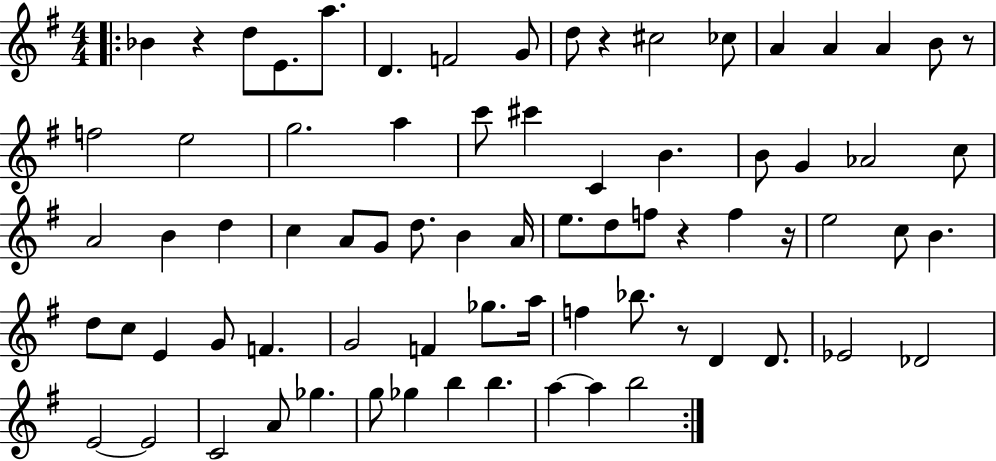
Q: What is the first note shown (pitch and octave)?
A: Bb4